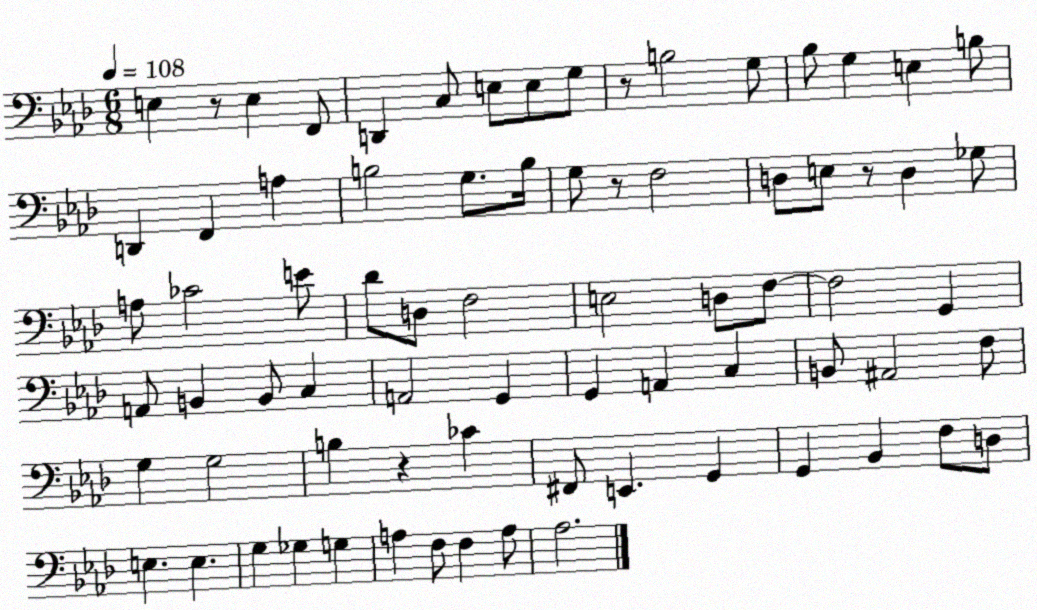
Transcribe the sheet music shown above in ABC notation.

X:1
T:
M:6/8
L:1/8
Q:1/4=108
K:Ab clef=bass
=E,2 z =E,2 F,, | =D,,2 C, =E, =E, G, | z =B,4 G, | B, G,2 =E,2 =B, |
=D,,2 F,,2 =A,2 | =B,4 G,3/2 =B,/2 | G, z F,4 | =D, =E, z =D,2 _G, |
=A, _C4 =E | D =D, F,4 | =E,4 =D, F,- | F,4 G,,2 |
=A,, =B,,2 =B,, C,2 | =A,,4 G,,2 | G,,2 =A,,2 C,2 | =B,, ^A,,4 F, |
G,2 G,4 | =B,2 z2 _C2 | ^F,, =E,,3 G,,2 | G,,2 B,,2 F, =D, |
=E,3 =E,3 | G,2 _G,2 =G,2 | =A,2 F, F,2 =A, | A,6 |]